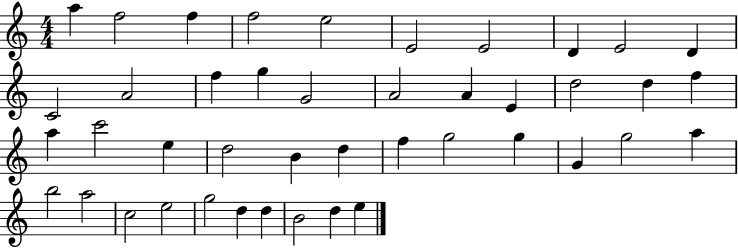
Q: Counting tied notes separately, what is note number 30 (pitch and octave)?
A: G5